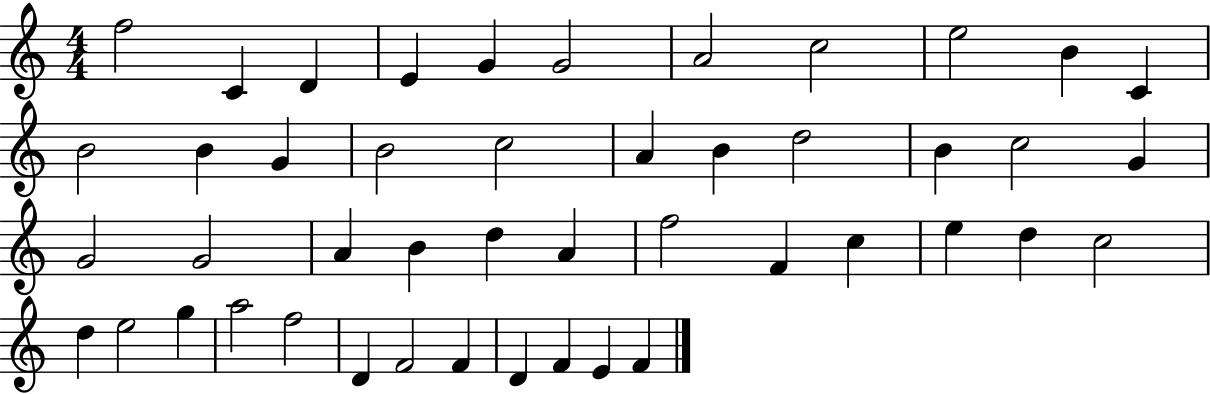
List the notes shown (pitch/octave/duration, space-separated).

F5/h C4/q D4/q E4/q G4/q G4/h A4/h C5/h E5/h B4/q C4/q B4/h B4/q G4/q B4/h C5/h A4/q B4/q D5/h B4/q C5/h G4/q G4/h G4/h A4/q B4/q D5/q A4/q F5/h F4/q C5/q E5/q D5/q C5/h D5/q E5/h G5/q A5/h F5/h D4/q F4/h F4/q D4/q F4/q E4/q F4/q